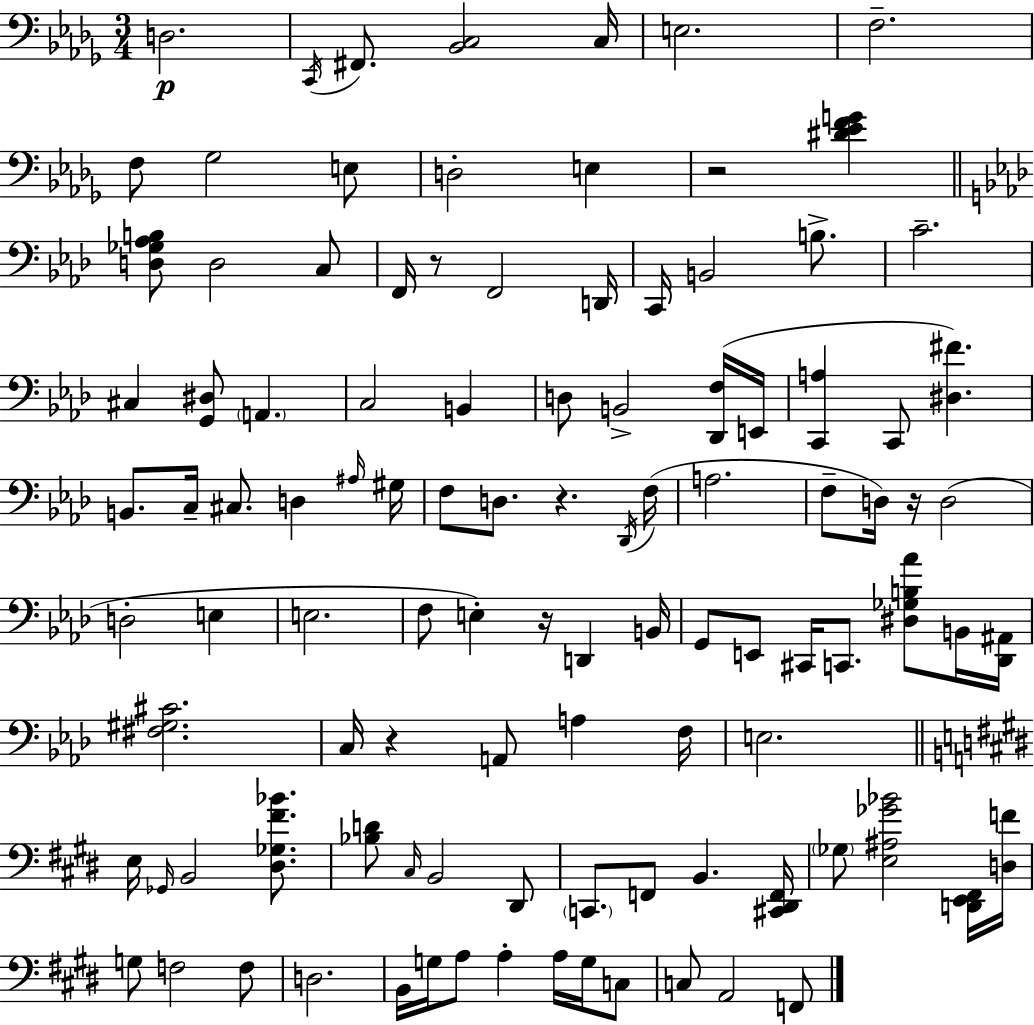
D3/h. {C2/s} F#2/e. [Bb2,C3]/h C3/s E3/h. F3/h. F3/e Gb3/h E3/e D3/h E3/q R/h [D#4,Eb4,F4,G4]/q [D3,Gb3,Ab3,B3]/e D3/h C3/e F2/s R/e F2/h D2/s C2/s B2/h B3/e. C4/h. C#3/q [G2,D#3]/e A2/q. C3/h B2/q D3/e B2/h [Db2,F3]/s E2/s [C2,A3]/q C2/e [D#3,F#4]/q. B2/e. C3/s C#3/e. D3/q {A#3/s} G#3/s F3/e D3/e. R/q. {Db2/s} F3/s A3/h. F3/e D3/s R/s D3/h D3/h E3/q E3/h. F3/e E3/q R/s D2/q B2/s G2/e E2/e C#2/s C2/e. [D#3,Gb3,B3,Ab4]/e B2/s [Db2,A#2]/s [F#3,G#3,C#4]/h. C3/s R/q A2/e A3/q F3/s E3/h. E3/s {Gb2/s} B2/h [D#3,Gb3,F#4,Bb4]/e. [Bb3,D4]/e {C#3/s} B2/h D#2/e C2/e. F2/e B2/q. [C#2,D#2,F2]/s Gb3/e [E3,A#3,Gb4,Bb4]/h [D2,E2,F#2]/s [D3,F4]/s G3/e F3/h F3/e D3/h. B2/s G3/s A3/e A3/q A3/s G3/s C3/e C3/e A2/h F2/e